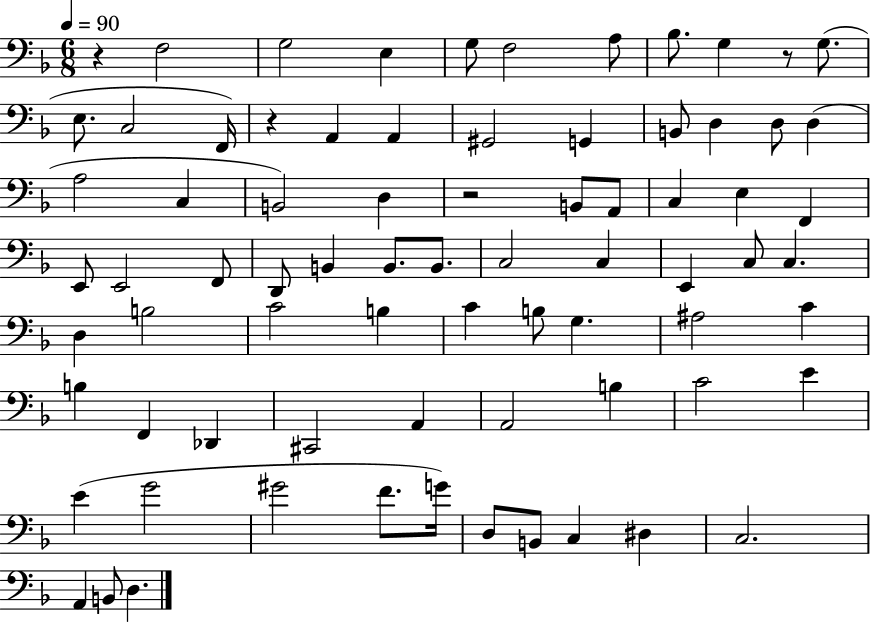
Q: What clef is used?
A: bass